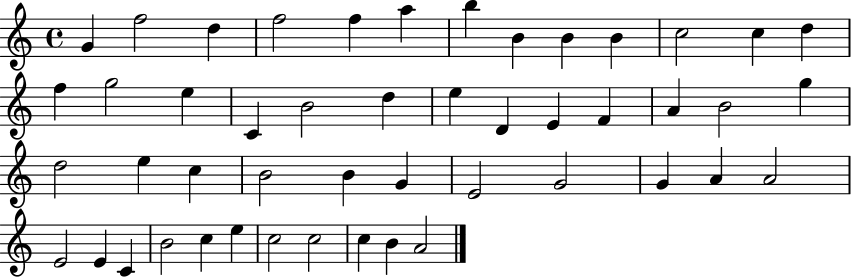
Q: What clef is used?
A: treble